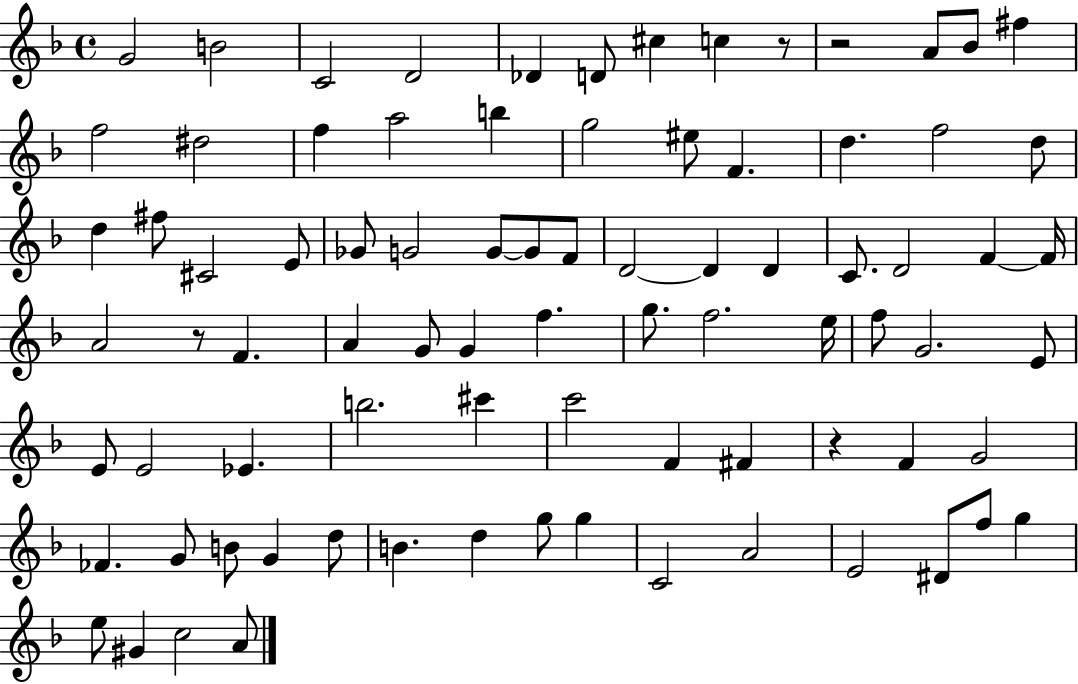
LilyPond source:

{
  \clef treble
  \time 4/4
  \defaultTimeSignature
  \key f \major
  g'2 b'2 | c'2 d'2 | des'4 d'8 cis''4 c''4 r8 | r2 a'8 bes'8 fis''4 | \break f''2 dis''2 | f''4 a''2 b''4 | g''2 eis''8 f'4. | d''4. f''2 d''8 | \break d''4 fis''8 cis'2 e'8 | ges'8 g'2 g'8~ g'8 f'8 | d'2~ d'4 d'4 | c'8. d'2 f'4~ f'16 | \break a'2 r8 f'4. | a'4 g'8 g'4 f''4. | g''8. f''2. e''16 | f''8 g'2. e'8 | \break e'8 e'2 ees'4. | b''2. cis'''4 | c'''2 f'4 fis'4 | r4 f'4 g'2 | \break fes'4. g'8 b'8 g'4 d''8 | b'4. d''4 g''8 g''4 | c'2 a'2 | e'2 dis'8 f''8 g''4 | \break e''8 gis'4 c''2 a'8 | \bar "|."
}